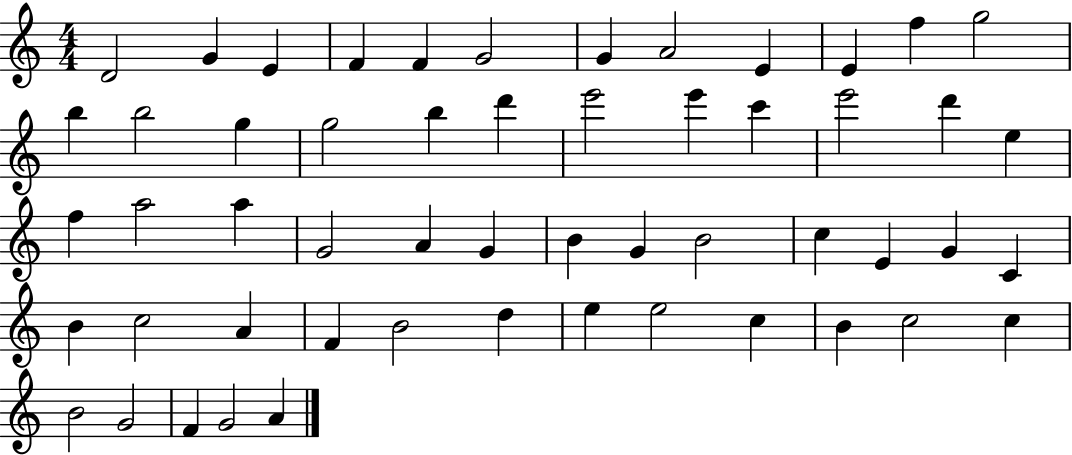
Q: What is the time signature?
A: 4/4